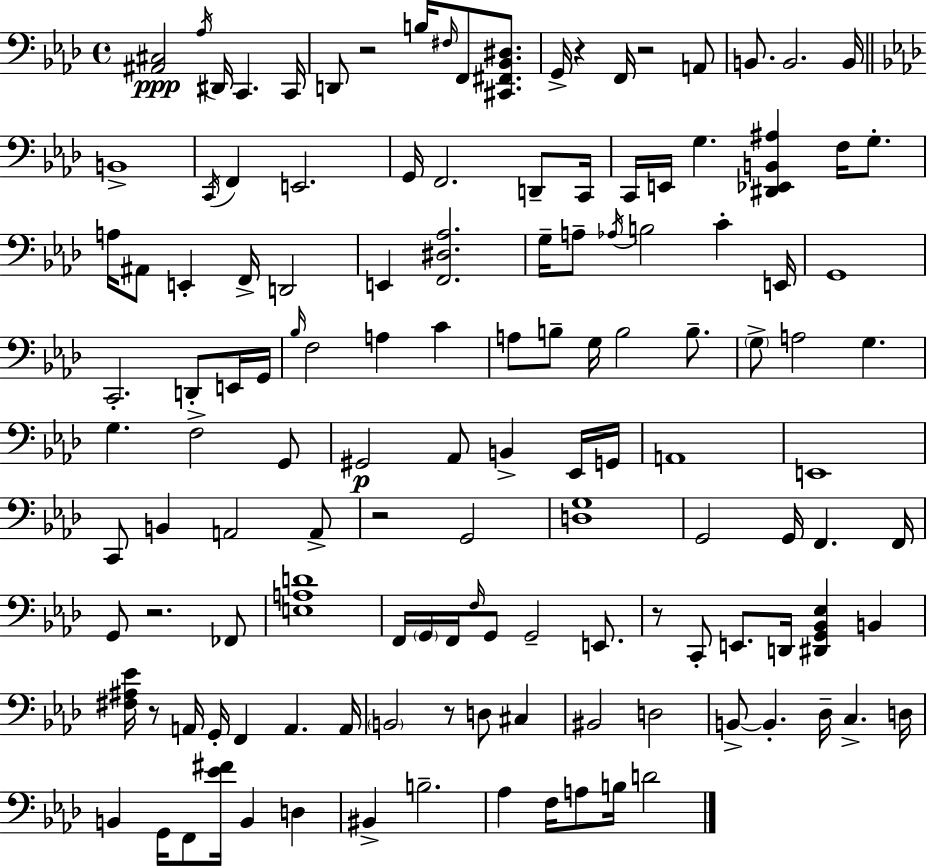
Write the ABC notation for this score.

X:1
T:
M:C
L:1/8
K:Ab clef=bass
!ppp![^A,,^C,]4 {/_A,/2} ^D,,/2 =C,,3 =C,,/2 | =D,, z4 =B,/2 {^F,/2} =F,, [^C,,^F,,_B,,^D,]3/2 | !accent!G,,/2 z2 F,,/2 z4 =A,, | =B,,3/2 =B,,6 =B,,/2 ||
K:Ab clef=bass
!accent!=B,,8 | {/C,,/2} F,,2 =E,,6 | G,,/2 F,,6 !tenuto!=D,, C,,/2 | C,,/2 =E,,/2 G,3 [^D,,_E,,=B,,^A,]2 F,/2 .G,3/2 |
=A,/2 ^A,, .=E,,2 !accent!F,,/2 =D,,4 | =E,,2 [F,,^D,A,]6 | !tenuto!G,/2 !tenuto!=A, {/_A,/2} =B,4 .C2 =E,,/2 | G,,8 |
.C,,6 .=D,, =E,,/2 G,,/2 | {B,/2} F,4 =A,2 C2 | =A, !tenuto!=B, G,/2 =B,4 !tenuto!=B,3/2 | !accent!G, =A,4 G,3 |
G,3 !accent!F,4 G,, | !p!^G,,4 A,, !accent!=B,,2 E,,/2 =G,,/2 | =A,,8 | =E,,8 |
C,, =B,,2 =A,,4 !accent!=A,, | z4 G,,4 | [=D,G,]8 | G,,4 G,,/2 F,,3 F,,/2 |
G,, z6 _F,, | [=E,=A,=D]8 | F,,/2 G,,/2 F,,/2 {F,/2} G,, !tenuto!G,,4 =E,,3/2 | z .C,, =E,,3/2 =D,,/2 [^D,,G,,B,,_E,]2 =B,,2 |
[^F,^A,E]/2 z =A,,/2 .G,,/2 =F,,2 =A,,3 =A,,/2 | =B,,4 z =D, ^C,2 | ^B,,4 =D,4 | !accent!=B,,- .=B,,3 !tenuto!D,/2 !accent!C,3 =D,/2 |
=B,,2 G,,/2 F,, [E^F]/2 =B,,2 =D,2 | !accent!^B,,2 !tenuto!=B,6 | A,2 F,/2 =A, =B,/2 =D4 |]